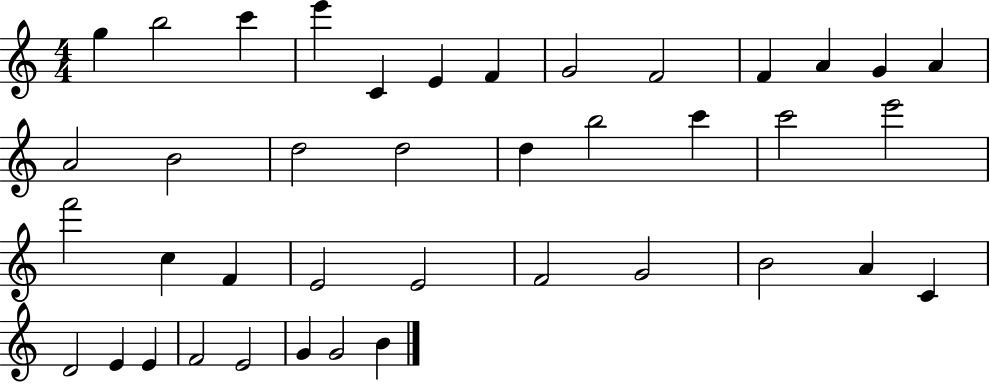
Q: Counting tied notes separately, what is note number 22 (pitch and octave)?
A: E6